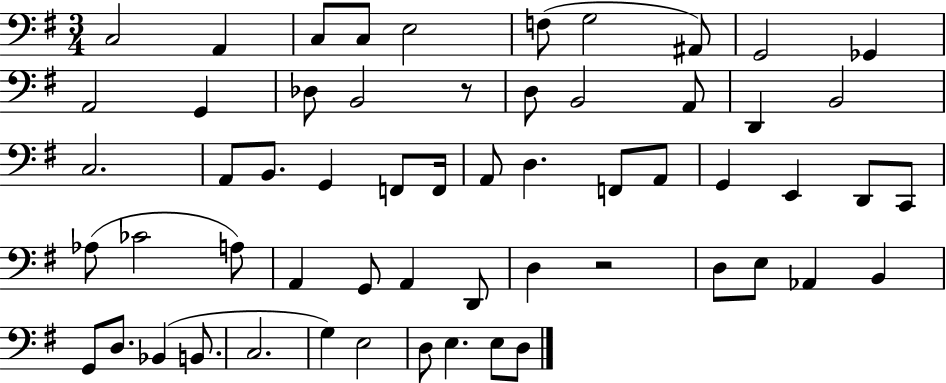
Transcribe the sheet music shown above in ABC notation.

X:1
T:
M:3/4
L:1/8
K:G clef=bass
C,4 A,,2 | C, C, E,4 | (=F, G,4 ^A,,) | G,,4 _G,,2 |
A,,4 G,,2 | _D, B,,4 z | D, B,,4 A,, | D,,2 B,,4 |
C,6 | A,, B,,3/2 G,,2 =F,, =F,,/2 | A,, D,3 =F,, A,, | G,,2 E,,2 D,, C,, |
(_A, _C4 =A,) | A,,2 G,, A,,2 D,, | D,2 z4 | D, E, _A,,2 B,,2 |
G,, D,3/2 (_B,,2 =B,,3/2 | C,6 | G,2) E,4 | D, E,3 E, D, |]